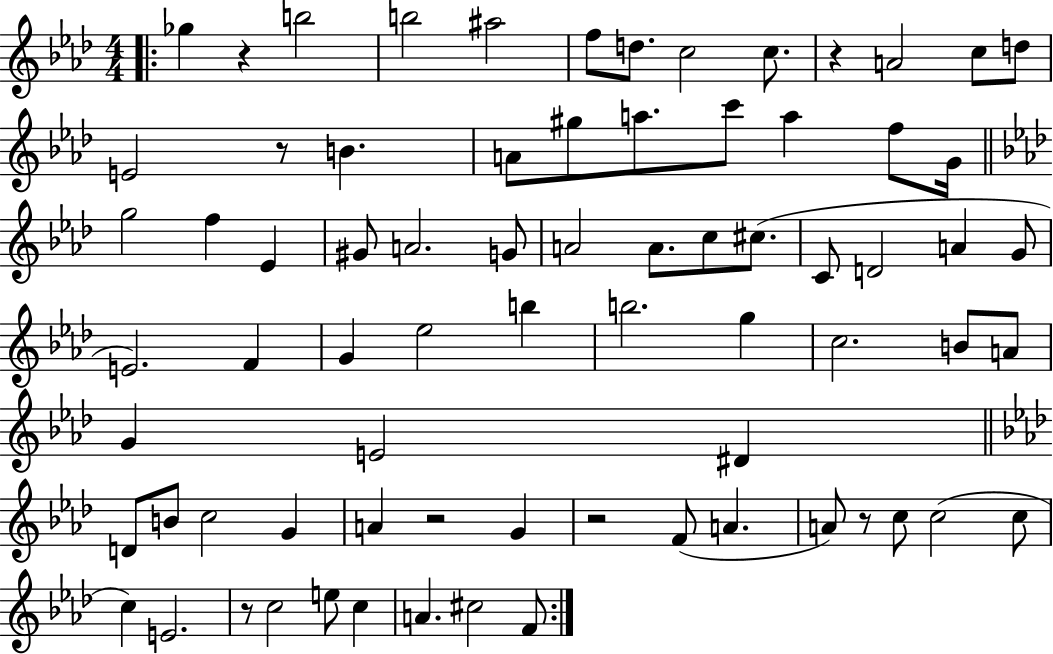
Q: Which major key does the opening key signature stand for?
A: Ab major